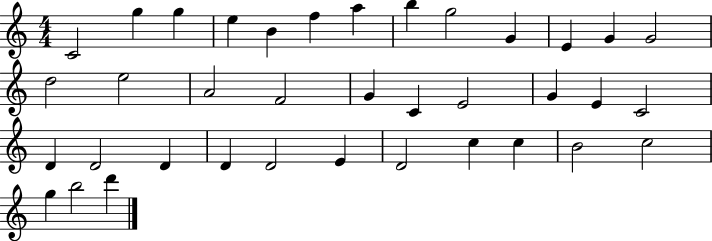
{
  \clef treble
  \numericTimeSignature
  \time 4/4
  \key c \major
  c'2 g''4 g''4 | e''4 b'4 f''4 a''4 | b''4 g''2 g'4 | e'4 g'4 g'2 | \break d''2 e''2 | a'2 f'2 | g'4 c'4 e'2 | g'4 e'4 c'2 | \break d'4 d'2 d'4 | d'4 d'2 e'4 | d'2 c''4 c''4 | b'2 c''2 | \break g''4 b''2 d'''4 | \bar "|."
}